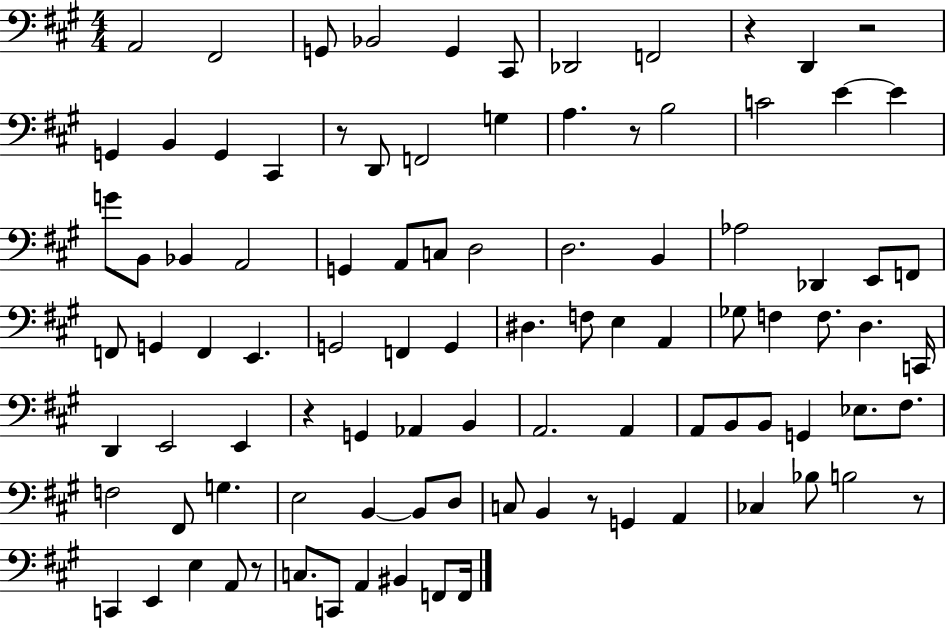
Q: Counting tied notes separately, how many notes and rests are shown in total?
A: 97